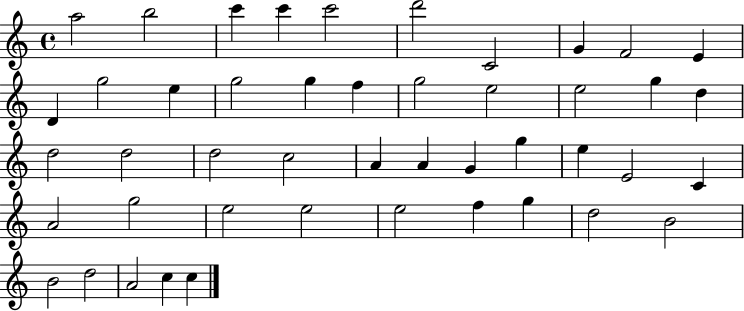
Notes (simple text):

A5/h B5/h C6/q C6/q C6/h D6/h C4/h G4/q F4/h E4/q D4/q G5/h E5/q G5/h G5/q F5/q G5/h E5/h E5/h G5/q D5/q D5/h D5/h D5/h C5/h A4/q A4/q G4/q G5/q E5/q E4/h C4/q A4/h G5/h E5/h E5/h E5/h F5/q G5/q D5/h B4/h B4/h D5/h A4/h C5/q C5/q